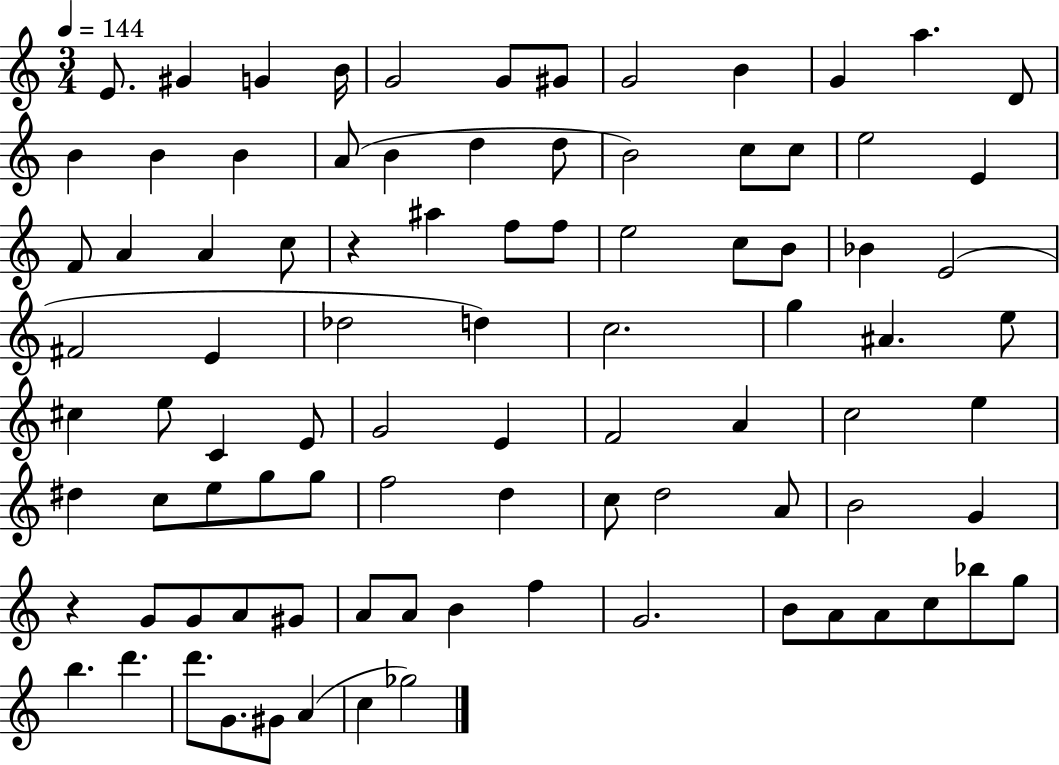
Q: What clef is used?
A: treble